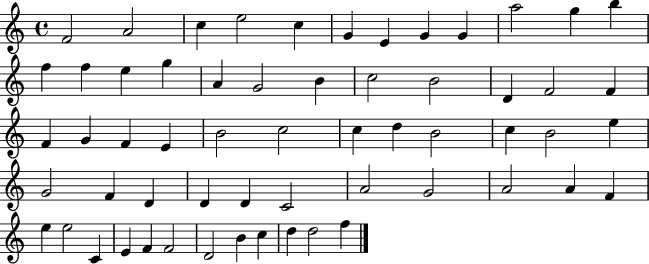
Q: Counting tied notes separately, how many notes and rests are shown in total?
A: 59